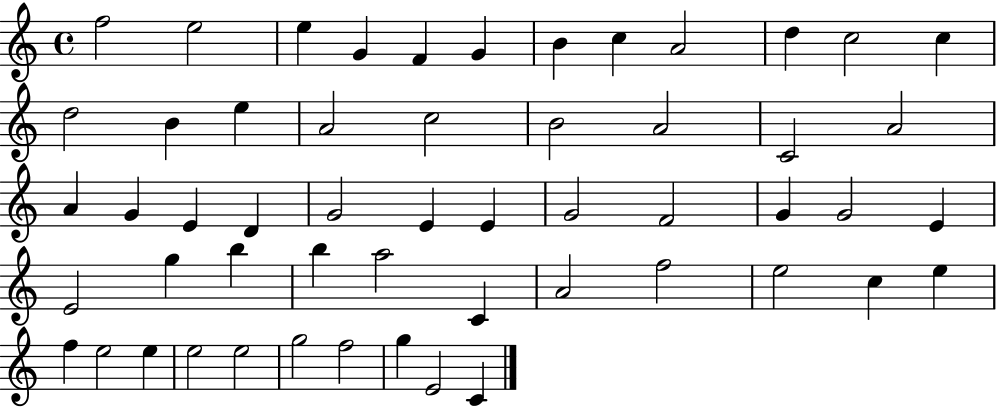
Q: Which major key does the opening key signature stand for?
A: C major